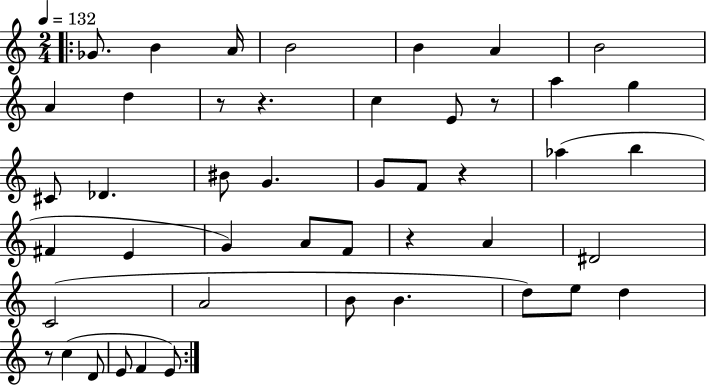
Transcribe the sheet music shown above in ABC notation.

X:1
T:
M:2/4
L:1/8
Q:1/4=132
K:C
|: _G3/2 B2 A/2 | B4 | B2 A2 | B4 |
A2 d2 | z z3 | c2 E z | a2 g2 |
^C _D3 | ^B G3 | G F z2 | (_a2 b2 |
^F2 E2 | G2) A F | z2 A2 | ^D4 |
(C4 | A4 | B B3 | d) e d2 |
z (c2 D | E F2 E) :|